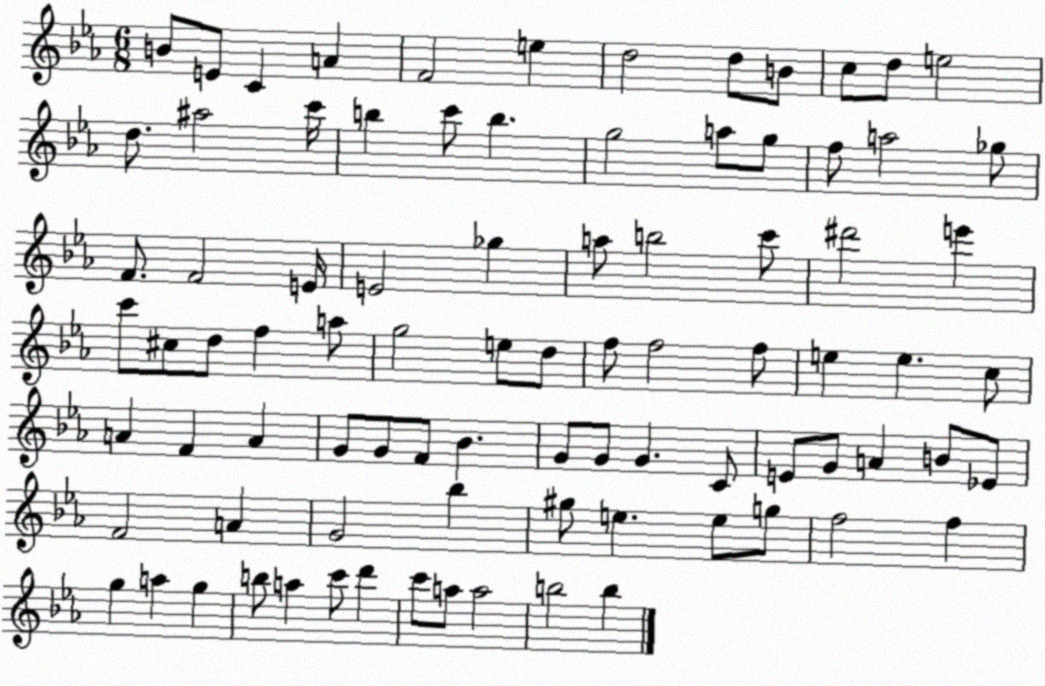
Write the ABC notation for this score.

X:1
T:
M:6/8
L:1/8
K:Eb
=B =E C2 =A2 | F4 =e2 | d4 d =B | c d =e4 |
d3/2 ^a4 c'/2 | =b2 c' =b3 | g4 =a g | f =a4 _g |
F3/2 F4 =E/2 | =E4 _g2 | =a =b4 c' | ^d'4 =e'2 |
c' ^c d f2 =a | g4 =e d | f f4 f | =e2 =e3 c |
=A2 F2 =A2 | G G F B3 | G G G3 C | =E G =A2 =B _E |
F4 =A2 | G4 b2 | ^g =e3 =e =g | f4 f2 |
g2 =a2 g2 | =b =a2 c' d'2 | c' =a =a4 | =b4 =b2 |]